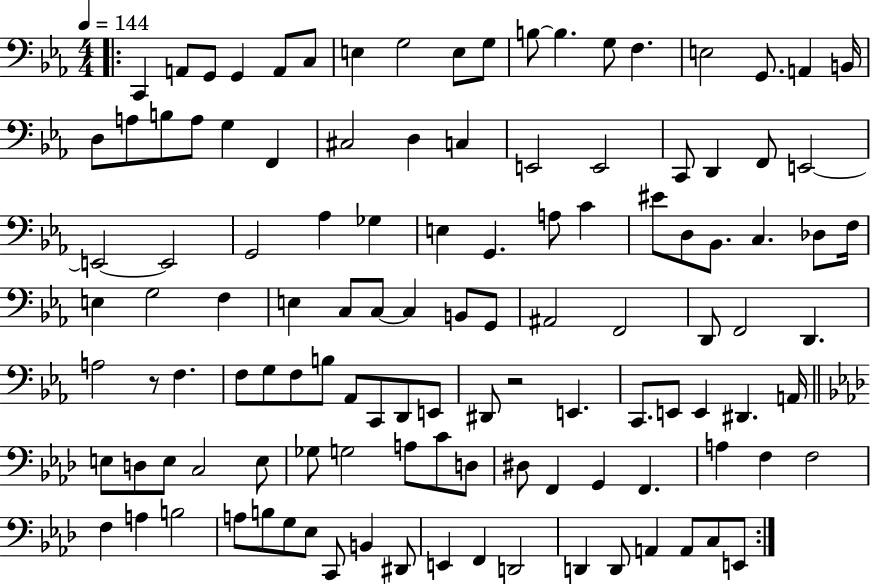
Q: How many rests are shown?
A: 2